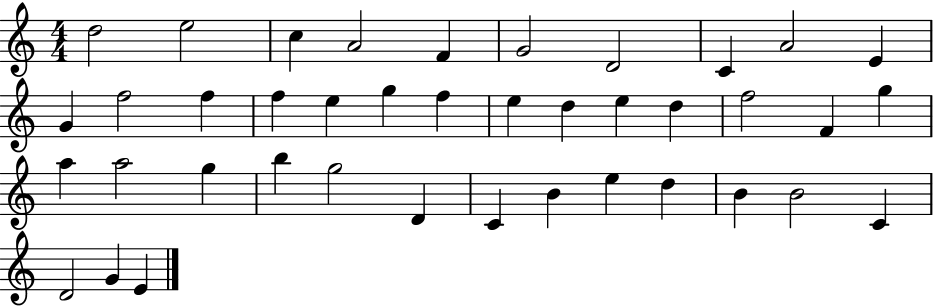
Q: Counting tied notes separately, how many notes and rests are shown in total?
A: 40